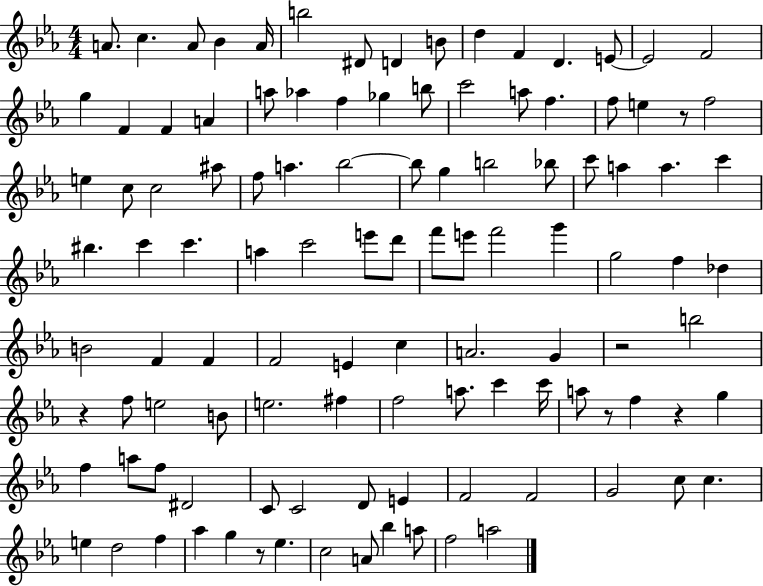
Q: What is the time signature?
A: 4/4